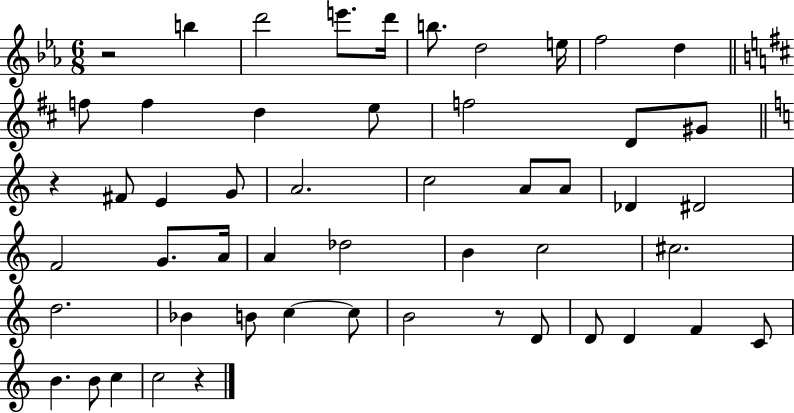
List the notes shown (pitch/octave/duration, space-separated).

R/h B5/q D6/h E6/e. D6/s B5/e. D5/h E5/s F5/h D5/q F5/e F5/q D5/q E5/e F5/h D4/e G#4/e R/q F#4/e E4/q G4/e A4/h. C5/h A4/e A4/e Db4/q D#4/h F4/h G4/e. A4/s A4/q Db5/h B4/q C5/h C#5/h. D5/h. Bb4/q B4/e C5/q C5/e B4/h R/e D4/e D4/e D4/q F4/q C4/e B4/q. B4/e C5/q C5/h R/q